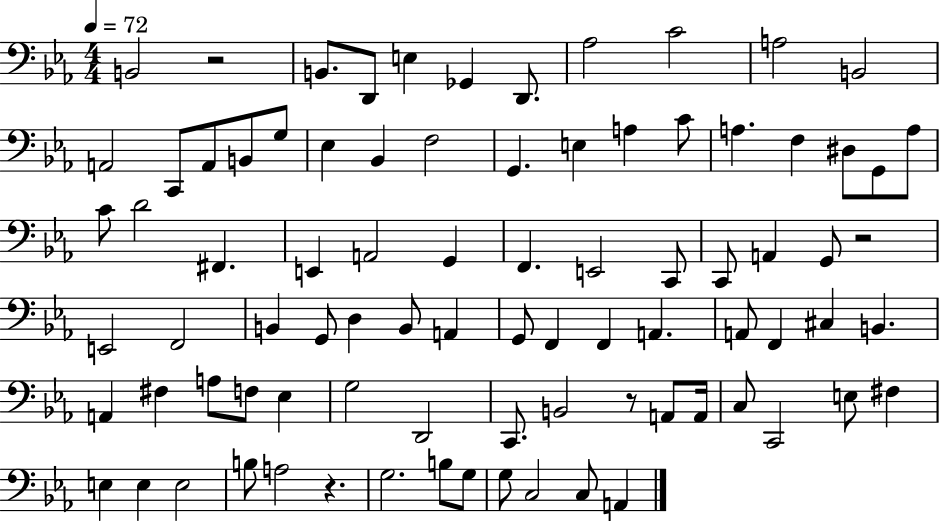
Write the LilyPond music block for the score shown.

{
  \clef bass
  \numericTimeSignature
  \time 4/4
  \key ees \major
  \tempo 4 = 72
  b,2 r2 | b,8. d,8 e4 ges,4 d,8. | aes2 c'2 | a2 b,2 | \break a,2 c,8 a,8 b,8 g8 | ees4 bes,4 f2 | g,4. e4 a4 c'8 | a4. f4 dis8 g,8 a8 | \break c'8 d'2 fis,4. | e,4 a,2 g,4 | f,4. e,2 c,8 | c,8 a,4 g,8 r2 | \break e,2 f,2 | b,4 g,8 d4 b,8 a,4 | g,8 f,4 f,4 a,4. | a,8 f,4 cis4 b,4. | \break a,4 fis4 a8 f8 ees4 | g2 d,2 | c,8. b,2 r8 a,8 a,16 | c8 c,2 e8 fis4 | \break e4 e4 e2 | b8 a2 r4. | g2. b8 g8 | g8 c2 c8 a,4 | \break \bar "|."
}